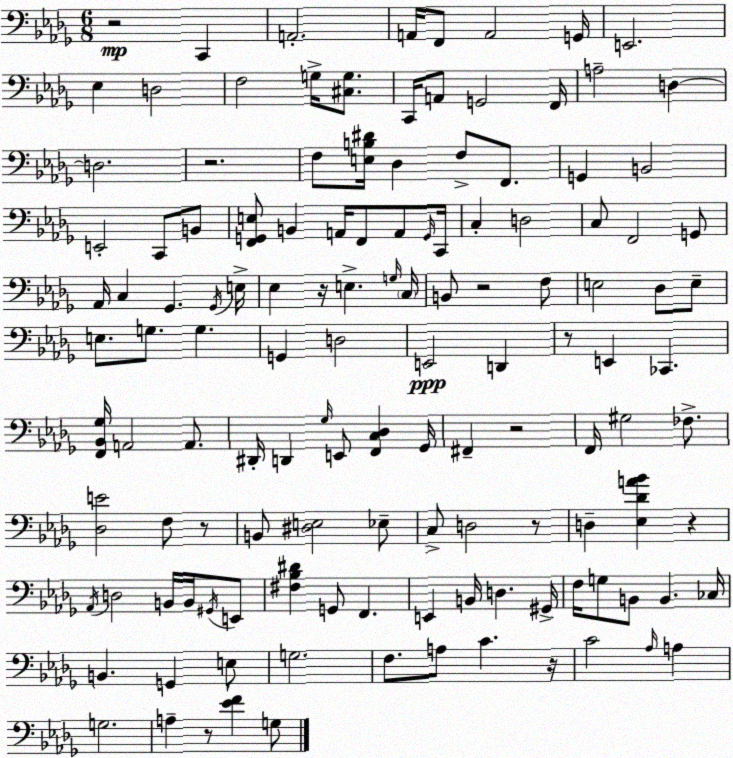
X:1
T:
M:6/8
L:1/8
K:Bbm clef=bass
!mp!z4 C,,2 | .=A,,6 | =A,,/2 F,, =A,,4 =G,,/2 | =E,,6 |
E,2 =D,4 | F,4 !accent!=G,/2 [^C,=G,]3/2 | C,,/2 =A,, =G,,4 F,,/2 | !tenuto!=A,4 =D,2- |
=D,6 | z6 | F, [=E,=B,^D]/2 _D,2 !accent!F, F,,3/2 | =G,,2 =B,,4 |
.=E,,4 C,, =B,, | [F,,=G,,=E,] =B,,2 =A,,/2 F,, =A,, {=G,,/2} C,,/2 | .C,2 =D,4 | C, F,,4 =G,, |
A,,/2 C,2 G,,3 {/G,,/2} !accent!=E,/2 | E,2 z/2 !accent!=E,3 {=G,/2} C,/2 | =B,, z4 F, | =E,4 D, !tenuto!=E, |
=E,3/2 =G,3/2 =G,3 | =G,,2 =D,4 | !ppp!=E,,4 =D,,2 | z =E,,2 _C,,3 |
[F,,B,,G,]/2 =A,,4 =A,,3/2 | .^D,,/2 =D,,2 {G,/2} =E,, [F,,C,_D,]2 G,,/2 | !tenuto!^F,,2 z4 | F,,/2 ^G,4 !accent!_F,3/2 |
[D,=E]4 F, z | =B,, [^D,=E,]4 !tenuto!_E, | !accent!C, =D,4 z | !tenuto!=D,2 [E,_D=AB]2 z2 |
{/A,,/2} =D,4 =B,,/2 =B,,/2 {/^G,,/2} =E,, | [^F,B,^D]2 =G,, =F,,3 | =E,,2 =B,,/2 =D,3 !accent!^G,,/2 | F,/2 =G, =B,, =B,,3 _C,/2 |
=B,,3 =G,,2 =E, | =G,6 | F,3/2 =A, C3 z/2 | C4 {A,/2} =A,2 |
=G,6 | !tenuto!=A,2 z [EF]2 =G, |]